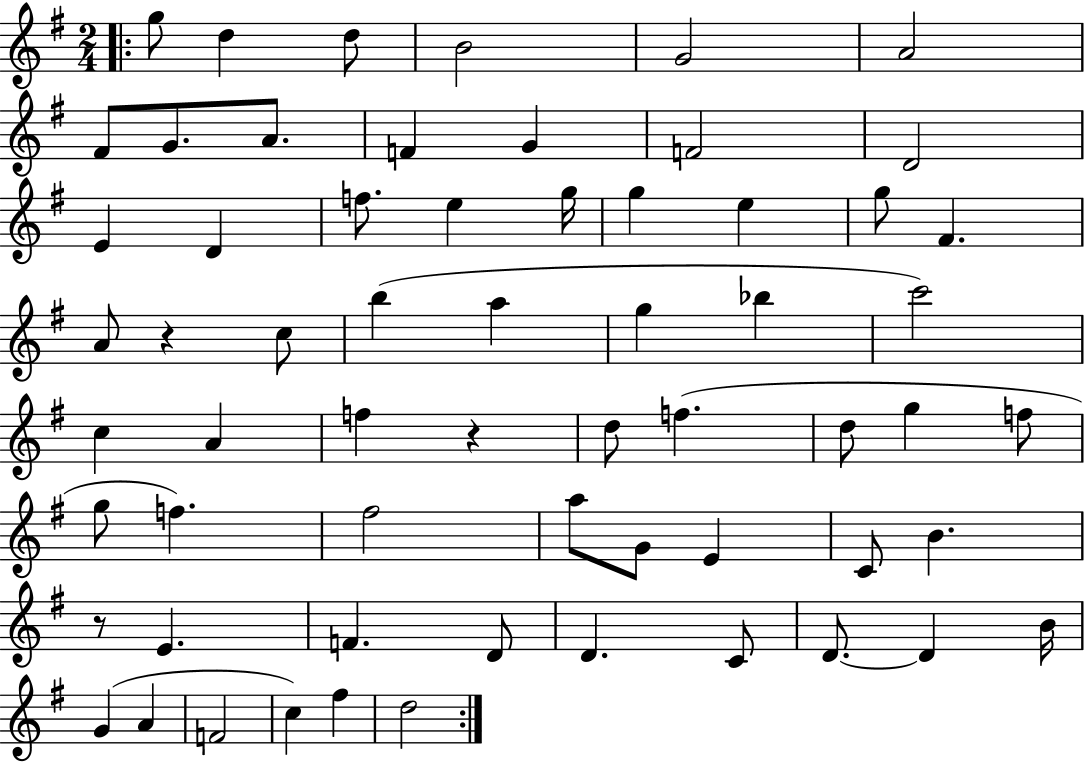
{
  \clef treble
  \numericTimeSignature
  \time 2/4
  \key g \major
  \repeat volta 2 { \bar ".|:" g''8 d''4 d''8 | b'2 | g'2 | a'2 | \break fis'8 g'8. a'8. | f'4 g'4 | f'2 | d'2 | \break e'4 d'4 | f''8. e''4 g''16 | g''4 e''4 | g''8 fis'4. | \break a'8 r4 c''8 | b''4( a''4 | g''4 bes''4 | c'''2) | \break c''4 a'4 | f''4 r4 | d''8 f''4.( | d''8 g''4 f''8 | \break g''8 f''4.) | fis''2 | a''8 g'8 e'4 | c'8 b'4. | \break r8 e'4. | f'4. d'8 | d'4. c'8 | d'8.~ d'4 b'16 | \break g'4( a'4 | f'2 | c''4) fis''4 | d''2 | \break }
}